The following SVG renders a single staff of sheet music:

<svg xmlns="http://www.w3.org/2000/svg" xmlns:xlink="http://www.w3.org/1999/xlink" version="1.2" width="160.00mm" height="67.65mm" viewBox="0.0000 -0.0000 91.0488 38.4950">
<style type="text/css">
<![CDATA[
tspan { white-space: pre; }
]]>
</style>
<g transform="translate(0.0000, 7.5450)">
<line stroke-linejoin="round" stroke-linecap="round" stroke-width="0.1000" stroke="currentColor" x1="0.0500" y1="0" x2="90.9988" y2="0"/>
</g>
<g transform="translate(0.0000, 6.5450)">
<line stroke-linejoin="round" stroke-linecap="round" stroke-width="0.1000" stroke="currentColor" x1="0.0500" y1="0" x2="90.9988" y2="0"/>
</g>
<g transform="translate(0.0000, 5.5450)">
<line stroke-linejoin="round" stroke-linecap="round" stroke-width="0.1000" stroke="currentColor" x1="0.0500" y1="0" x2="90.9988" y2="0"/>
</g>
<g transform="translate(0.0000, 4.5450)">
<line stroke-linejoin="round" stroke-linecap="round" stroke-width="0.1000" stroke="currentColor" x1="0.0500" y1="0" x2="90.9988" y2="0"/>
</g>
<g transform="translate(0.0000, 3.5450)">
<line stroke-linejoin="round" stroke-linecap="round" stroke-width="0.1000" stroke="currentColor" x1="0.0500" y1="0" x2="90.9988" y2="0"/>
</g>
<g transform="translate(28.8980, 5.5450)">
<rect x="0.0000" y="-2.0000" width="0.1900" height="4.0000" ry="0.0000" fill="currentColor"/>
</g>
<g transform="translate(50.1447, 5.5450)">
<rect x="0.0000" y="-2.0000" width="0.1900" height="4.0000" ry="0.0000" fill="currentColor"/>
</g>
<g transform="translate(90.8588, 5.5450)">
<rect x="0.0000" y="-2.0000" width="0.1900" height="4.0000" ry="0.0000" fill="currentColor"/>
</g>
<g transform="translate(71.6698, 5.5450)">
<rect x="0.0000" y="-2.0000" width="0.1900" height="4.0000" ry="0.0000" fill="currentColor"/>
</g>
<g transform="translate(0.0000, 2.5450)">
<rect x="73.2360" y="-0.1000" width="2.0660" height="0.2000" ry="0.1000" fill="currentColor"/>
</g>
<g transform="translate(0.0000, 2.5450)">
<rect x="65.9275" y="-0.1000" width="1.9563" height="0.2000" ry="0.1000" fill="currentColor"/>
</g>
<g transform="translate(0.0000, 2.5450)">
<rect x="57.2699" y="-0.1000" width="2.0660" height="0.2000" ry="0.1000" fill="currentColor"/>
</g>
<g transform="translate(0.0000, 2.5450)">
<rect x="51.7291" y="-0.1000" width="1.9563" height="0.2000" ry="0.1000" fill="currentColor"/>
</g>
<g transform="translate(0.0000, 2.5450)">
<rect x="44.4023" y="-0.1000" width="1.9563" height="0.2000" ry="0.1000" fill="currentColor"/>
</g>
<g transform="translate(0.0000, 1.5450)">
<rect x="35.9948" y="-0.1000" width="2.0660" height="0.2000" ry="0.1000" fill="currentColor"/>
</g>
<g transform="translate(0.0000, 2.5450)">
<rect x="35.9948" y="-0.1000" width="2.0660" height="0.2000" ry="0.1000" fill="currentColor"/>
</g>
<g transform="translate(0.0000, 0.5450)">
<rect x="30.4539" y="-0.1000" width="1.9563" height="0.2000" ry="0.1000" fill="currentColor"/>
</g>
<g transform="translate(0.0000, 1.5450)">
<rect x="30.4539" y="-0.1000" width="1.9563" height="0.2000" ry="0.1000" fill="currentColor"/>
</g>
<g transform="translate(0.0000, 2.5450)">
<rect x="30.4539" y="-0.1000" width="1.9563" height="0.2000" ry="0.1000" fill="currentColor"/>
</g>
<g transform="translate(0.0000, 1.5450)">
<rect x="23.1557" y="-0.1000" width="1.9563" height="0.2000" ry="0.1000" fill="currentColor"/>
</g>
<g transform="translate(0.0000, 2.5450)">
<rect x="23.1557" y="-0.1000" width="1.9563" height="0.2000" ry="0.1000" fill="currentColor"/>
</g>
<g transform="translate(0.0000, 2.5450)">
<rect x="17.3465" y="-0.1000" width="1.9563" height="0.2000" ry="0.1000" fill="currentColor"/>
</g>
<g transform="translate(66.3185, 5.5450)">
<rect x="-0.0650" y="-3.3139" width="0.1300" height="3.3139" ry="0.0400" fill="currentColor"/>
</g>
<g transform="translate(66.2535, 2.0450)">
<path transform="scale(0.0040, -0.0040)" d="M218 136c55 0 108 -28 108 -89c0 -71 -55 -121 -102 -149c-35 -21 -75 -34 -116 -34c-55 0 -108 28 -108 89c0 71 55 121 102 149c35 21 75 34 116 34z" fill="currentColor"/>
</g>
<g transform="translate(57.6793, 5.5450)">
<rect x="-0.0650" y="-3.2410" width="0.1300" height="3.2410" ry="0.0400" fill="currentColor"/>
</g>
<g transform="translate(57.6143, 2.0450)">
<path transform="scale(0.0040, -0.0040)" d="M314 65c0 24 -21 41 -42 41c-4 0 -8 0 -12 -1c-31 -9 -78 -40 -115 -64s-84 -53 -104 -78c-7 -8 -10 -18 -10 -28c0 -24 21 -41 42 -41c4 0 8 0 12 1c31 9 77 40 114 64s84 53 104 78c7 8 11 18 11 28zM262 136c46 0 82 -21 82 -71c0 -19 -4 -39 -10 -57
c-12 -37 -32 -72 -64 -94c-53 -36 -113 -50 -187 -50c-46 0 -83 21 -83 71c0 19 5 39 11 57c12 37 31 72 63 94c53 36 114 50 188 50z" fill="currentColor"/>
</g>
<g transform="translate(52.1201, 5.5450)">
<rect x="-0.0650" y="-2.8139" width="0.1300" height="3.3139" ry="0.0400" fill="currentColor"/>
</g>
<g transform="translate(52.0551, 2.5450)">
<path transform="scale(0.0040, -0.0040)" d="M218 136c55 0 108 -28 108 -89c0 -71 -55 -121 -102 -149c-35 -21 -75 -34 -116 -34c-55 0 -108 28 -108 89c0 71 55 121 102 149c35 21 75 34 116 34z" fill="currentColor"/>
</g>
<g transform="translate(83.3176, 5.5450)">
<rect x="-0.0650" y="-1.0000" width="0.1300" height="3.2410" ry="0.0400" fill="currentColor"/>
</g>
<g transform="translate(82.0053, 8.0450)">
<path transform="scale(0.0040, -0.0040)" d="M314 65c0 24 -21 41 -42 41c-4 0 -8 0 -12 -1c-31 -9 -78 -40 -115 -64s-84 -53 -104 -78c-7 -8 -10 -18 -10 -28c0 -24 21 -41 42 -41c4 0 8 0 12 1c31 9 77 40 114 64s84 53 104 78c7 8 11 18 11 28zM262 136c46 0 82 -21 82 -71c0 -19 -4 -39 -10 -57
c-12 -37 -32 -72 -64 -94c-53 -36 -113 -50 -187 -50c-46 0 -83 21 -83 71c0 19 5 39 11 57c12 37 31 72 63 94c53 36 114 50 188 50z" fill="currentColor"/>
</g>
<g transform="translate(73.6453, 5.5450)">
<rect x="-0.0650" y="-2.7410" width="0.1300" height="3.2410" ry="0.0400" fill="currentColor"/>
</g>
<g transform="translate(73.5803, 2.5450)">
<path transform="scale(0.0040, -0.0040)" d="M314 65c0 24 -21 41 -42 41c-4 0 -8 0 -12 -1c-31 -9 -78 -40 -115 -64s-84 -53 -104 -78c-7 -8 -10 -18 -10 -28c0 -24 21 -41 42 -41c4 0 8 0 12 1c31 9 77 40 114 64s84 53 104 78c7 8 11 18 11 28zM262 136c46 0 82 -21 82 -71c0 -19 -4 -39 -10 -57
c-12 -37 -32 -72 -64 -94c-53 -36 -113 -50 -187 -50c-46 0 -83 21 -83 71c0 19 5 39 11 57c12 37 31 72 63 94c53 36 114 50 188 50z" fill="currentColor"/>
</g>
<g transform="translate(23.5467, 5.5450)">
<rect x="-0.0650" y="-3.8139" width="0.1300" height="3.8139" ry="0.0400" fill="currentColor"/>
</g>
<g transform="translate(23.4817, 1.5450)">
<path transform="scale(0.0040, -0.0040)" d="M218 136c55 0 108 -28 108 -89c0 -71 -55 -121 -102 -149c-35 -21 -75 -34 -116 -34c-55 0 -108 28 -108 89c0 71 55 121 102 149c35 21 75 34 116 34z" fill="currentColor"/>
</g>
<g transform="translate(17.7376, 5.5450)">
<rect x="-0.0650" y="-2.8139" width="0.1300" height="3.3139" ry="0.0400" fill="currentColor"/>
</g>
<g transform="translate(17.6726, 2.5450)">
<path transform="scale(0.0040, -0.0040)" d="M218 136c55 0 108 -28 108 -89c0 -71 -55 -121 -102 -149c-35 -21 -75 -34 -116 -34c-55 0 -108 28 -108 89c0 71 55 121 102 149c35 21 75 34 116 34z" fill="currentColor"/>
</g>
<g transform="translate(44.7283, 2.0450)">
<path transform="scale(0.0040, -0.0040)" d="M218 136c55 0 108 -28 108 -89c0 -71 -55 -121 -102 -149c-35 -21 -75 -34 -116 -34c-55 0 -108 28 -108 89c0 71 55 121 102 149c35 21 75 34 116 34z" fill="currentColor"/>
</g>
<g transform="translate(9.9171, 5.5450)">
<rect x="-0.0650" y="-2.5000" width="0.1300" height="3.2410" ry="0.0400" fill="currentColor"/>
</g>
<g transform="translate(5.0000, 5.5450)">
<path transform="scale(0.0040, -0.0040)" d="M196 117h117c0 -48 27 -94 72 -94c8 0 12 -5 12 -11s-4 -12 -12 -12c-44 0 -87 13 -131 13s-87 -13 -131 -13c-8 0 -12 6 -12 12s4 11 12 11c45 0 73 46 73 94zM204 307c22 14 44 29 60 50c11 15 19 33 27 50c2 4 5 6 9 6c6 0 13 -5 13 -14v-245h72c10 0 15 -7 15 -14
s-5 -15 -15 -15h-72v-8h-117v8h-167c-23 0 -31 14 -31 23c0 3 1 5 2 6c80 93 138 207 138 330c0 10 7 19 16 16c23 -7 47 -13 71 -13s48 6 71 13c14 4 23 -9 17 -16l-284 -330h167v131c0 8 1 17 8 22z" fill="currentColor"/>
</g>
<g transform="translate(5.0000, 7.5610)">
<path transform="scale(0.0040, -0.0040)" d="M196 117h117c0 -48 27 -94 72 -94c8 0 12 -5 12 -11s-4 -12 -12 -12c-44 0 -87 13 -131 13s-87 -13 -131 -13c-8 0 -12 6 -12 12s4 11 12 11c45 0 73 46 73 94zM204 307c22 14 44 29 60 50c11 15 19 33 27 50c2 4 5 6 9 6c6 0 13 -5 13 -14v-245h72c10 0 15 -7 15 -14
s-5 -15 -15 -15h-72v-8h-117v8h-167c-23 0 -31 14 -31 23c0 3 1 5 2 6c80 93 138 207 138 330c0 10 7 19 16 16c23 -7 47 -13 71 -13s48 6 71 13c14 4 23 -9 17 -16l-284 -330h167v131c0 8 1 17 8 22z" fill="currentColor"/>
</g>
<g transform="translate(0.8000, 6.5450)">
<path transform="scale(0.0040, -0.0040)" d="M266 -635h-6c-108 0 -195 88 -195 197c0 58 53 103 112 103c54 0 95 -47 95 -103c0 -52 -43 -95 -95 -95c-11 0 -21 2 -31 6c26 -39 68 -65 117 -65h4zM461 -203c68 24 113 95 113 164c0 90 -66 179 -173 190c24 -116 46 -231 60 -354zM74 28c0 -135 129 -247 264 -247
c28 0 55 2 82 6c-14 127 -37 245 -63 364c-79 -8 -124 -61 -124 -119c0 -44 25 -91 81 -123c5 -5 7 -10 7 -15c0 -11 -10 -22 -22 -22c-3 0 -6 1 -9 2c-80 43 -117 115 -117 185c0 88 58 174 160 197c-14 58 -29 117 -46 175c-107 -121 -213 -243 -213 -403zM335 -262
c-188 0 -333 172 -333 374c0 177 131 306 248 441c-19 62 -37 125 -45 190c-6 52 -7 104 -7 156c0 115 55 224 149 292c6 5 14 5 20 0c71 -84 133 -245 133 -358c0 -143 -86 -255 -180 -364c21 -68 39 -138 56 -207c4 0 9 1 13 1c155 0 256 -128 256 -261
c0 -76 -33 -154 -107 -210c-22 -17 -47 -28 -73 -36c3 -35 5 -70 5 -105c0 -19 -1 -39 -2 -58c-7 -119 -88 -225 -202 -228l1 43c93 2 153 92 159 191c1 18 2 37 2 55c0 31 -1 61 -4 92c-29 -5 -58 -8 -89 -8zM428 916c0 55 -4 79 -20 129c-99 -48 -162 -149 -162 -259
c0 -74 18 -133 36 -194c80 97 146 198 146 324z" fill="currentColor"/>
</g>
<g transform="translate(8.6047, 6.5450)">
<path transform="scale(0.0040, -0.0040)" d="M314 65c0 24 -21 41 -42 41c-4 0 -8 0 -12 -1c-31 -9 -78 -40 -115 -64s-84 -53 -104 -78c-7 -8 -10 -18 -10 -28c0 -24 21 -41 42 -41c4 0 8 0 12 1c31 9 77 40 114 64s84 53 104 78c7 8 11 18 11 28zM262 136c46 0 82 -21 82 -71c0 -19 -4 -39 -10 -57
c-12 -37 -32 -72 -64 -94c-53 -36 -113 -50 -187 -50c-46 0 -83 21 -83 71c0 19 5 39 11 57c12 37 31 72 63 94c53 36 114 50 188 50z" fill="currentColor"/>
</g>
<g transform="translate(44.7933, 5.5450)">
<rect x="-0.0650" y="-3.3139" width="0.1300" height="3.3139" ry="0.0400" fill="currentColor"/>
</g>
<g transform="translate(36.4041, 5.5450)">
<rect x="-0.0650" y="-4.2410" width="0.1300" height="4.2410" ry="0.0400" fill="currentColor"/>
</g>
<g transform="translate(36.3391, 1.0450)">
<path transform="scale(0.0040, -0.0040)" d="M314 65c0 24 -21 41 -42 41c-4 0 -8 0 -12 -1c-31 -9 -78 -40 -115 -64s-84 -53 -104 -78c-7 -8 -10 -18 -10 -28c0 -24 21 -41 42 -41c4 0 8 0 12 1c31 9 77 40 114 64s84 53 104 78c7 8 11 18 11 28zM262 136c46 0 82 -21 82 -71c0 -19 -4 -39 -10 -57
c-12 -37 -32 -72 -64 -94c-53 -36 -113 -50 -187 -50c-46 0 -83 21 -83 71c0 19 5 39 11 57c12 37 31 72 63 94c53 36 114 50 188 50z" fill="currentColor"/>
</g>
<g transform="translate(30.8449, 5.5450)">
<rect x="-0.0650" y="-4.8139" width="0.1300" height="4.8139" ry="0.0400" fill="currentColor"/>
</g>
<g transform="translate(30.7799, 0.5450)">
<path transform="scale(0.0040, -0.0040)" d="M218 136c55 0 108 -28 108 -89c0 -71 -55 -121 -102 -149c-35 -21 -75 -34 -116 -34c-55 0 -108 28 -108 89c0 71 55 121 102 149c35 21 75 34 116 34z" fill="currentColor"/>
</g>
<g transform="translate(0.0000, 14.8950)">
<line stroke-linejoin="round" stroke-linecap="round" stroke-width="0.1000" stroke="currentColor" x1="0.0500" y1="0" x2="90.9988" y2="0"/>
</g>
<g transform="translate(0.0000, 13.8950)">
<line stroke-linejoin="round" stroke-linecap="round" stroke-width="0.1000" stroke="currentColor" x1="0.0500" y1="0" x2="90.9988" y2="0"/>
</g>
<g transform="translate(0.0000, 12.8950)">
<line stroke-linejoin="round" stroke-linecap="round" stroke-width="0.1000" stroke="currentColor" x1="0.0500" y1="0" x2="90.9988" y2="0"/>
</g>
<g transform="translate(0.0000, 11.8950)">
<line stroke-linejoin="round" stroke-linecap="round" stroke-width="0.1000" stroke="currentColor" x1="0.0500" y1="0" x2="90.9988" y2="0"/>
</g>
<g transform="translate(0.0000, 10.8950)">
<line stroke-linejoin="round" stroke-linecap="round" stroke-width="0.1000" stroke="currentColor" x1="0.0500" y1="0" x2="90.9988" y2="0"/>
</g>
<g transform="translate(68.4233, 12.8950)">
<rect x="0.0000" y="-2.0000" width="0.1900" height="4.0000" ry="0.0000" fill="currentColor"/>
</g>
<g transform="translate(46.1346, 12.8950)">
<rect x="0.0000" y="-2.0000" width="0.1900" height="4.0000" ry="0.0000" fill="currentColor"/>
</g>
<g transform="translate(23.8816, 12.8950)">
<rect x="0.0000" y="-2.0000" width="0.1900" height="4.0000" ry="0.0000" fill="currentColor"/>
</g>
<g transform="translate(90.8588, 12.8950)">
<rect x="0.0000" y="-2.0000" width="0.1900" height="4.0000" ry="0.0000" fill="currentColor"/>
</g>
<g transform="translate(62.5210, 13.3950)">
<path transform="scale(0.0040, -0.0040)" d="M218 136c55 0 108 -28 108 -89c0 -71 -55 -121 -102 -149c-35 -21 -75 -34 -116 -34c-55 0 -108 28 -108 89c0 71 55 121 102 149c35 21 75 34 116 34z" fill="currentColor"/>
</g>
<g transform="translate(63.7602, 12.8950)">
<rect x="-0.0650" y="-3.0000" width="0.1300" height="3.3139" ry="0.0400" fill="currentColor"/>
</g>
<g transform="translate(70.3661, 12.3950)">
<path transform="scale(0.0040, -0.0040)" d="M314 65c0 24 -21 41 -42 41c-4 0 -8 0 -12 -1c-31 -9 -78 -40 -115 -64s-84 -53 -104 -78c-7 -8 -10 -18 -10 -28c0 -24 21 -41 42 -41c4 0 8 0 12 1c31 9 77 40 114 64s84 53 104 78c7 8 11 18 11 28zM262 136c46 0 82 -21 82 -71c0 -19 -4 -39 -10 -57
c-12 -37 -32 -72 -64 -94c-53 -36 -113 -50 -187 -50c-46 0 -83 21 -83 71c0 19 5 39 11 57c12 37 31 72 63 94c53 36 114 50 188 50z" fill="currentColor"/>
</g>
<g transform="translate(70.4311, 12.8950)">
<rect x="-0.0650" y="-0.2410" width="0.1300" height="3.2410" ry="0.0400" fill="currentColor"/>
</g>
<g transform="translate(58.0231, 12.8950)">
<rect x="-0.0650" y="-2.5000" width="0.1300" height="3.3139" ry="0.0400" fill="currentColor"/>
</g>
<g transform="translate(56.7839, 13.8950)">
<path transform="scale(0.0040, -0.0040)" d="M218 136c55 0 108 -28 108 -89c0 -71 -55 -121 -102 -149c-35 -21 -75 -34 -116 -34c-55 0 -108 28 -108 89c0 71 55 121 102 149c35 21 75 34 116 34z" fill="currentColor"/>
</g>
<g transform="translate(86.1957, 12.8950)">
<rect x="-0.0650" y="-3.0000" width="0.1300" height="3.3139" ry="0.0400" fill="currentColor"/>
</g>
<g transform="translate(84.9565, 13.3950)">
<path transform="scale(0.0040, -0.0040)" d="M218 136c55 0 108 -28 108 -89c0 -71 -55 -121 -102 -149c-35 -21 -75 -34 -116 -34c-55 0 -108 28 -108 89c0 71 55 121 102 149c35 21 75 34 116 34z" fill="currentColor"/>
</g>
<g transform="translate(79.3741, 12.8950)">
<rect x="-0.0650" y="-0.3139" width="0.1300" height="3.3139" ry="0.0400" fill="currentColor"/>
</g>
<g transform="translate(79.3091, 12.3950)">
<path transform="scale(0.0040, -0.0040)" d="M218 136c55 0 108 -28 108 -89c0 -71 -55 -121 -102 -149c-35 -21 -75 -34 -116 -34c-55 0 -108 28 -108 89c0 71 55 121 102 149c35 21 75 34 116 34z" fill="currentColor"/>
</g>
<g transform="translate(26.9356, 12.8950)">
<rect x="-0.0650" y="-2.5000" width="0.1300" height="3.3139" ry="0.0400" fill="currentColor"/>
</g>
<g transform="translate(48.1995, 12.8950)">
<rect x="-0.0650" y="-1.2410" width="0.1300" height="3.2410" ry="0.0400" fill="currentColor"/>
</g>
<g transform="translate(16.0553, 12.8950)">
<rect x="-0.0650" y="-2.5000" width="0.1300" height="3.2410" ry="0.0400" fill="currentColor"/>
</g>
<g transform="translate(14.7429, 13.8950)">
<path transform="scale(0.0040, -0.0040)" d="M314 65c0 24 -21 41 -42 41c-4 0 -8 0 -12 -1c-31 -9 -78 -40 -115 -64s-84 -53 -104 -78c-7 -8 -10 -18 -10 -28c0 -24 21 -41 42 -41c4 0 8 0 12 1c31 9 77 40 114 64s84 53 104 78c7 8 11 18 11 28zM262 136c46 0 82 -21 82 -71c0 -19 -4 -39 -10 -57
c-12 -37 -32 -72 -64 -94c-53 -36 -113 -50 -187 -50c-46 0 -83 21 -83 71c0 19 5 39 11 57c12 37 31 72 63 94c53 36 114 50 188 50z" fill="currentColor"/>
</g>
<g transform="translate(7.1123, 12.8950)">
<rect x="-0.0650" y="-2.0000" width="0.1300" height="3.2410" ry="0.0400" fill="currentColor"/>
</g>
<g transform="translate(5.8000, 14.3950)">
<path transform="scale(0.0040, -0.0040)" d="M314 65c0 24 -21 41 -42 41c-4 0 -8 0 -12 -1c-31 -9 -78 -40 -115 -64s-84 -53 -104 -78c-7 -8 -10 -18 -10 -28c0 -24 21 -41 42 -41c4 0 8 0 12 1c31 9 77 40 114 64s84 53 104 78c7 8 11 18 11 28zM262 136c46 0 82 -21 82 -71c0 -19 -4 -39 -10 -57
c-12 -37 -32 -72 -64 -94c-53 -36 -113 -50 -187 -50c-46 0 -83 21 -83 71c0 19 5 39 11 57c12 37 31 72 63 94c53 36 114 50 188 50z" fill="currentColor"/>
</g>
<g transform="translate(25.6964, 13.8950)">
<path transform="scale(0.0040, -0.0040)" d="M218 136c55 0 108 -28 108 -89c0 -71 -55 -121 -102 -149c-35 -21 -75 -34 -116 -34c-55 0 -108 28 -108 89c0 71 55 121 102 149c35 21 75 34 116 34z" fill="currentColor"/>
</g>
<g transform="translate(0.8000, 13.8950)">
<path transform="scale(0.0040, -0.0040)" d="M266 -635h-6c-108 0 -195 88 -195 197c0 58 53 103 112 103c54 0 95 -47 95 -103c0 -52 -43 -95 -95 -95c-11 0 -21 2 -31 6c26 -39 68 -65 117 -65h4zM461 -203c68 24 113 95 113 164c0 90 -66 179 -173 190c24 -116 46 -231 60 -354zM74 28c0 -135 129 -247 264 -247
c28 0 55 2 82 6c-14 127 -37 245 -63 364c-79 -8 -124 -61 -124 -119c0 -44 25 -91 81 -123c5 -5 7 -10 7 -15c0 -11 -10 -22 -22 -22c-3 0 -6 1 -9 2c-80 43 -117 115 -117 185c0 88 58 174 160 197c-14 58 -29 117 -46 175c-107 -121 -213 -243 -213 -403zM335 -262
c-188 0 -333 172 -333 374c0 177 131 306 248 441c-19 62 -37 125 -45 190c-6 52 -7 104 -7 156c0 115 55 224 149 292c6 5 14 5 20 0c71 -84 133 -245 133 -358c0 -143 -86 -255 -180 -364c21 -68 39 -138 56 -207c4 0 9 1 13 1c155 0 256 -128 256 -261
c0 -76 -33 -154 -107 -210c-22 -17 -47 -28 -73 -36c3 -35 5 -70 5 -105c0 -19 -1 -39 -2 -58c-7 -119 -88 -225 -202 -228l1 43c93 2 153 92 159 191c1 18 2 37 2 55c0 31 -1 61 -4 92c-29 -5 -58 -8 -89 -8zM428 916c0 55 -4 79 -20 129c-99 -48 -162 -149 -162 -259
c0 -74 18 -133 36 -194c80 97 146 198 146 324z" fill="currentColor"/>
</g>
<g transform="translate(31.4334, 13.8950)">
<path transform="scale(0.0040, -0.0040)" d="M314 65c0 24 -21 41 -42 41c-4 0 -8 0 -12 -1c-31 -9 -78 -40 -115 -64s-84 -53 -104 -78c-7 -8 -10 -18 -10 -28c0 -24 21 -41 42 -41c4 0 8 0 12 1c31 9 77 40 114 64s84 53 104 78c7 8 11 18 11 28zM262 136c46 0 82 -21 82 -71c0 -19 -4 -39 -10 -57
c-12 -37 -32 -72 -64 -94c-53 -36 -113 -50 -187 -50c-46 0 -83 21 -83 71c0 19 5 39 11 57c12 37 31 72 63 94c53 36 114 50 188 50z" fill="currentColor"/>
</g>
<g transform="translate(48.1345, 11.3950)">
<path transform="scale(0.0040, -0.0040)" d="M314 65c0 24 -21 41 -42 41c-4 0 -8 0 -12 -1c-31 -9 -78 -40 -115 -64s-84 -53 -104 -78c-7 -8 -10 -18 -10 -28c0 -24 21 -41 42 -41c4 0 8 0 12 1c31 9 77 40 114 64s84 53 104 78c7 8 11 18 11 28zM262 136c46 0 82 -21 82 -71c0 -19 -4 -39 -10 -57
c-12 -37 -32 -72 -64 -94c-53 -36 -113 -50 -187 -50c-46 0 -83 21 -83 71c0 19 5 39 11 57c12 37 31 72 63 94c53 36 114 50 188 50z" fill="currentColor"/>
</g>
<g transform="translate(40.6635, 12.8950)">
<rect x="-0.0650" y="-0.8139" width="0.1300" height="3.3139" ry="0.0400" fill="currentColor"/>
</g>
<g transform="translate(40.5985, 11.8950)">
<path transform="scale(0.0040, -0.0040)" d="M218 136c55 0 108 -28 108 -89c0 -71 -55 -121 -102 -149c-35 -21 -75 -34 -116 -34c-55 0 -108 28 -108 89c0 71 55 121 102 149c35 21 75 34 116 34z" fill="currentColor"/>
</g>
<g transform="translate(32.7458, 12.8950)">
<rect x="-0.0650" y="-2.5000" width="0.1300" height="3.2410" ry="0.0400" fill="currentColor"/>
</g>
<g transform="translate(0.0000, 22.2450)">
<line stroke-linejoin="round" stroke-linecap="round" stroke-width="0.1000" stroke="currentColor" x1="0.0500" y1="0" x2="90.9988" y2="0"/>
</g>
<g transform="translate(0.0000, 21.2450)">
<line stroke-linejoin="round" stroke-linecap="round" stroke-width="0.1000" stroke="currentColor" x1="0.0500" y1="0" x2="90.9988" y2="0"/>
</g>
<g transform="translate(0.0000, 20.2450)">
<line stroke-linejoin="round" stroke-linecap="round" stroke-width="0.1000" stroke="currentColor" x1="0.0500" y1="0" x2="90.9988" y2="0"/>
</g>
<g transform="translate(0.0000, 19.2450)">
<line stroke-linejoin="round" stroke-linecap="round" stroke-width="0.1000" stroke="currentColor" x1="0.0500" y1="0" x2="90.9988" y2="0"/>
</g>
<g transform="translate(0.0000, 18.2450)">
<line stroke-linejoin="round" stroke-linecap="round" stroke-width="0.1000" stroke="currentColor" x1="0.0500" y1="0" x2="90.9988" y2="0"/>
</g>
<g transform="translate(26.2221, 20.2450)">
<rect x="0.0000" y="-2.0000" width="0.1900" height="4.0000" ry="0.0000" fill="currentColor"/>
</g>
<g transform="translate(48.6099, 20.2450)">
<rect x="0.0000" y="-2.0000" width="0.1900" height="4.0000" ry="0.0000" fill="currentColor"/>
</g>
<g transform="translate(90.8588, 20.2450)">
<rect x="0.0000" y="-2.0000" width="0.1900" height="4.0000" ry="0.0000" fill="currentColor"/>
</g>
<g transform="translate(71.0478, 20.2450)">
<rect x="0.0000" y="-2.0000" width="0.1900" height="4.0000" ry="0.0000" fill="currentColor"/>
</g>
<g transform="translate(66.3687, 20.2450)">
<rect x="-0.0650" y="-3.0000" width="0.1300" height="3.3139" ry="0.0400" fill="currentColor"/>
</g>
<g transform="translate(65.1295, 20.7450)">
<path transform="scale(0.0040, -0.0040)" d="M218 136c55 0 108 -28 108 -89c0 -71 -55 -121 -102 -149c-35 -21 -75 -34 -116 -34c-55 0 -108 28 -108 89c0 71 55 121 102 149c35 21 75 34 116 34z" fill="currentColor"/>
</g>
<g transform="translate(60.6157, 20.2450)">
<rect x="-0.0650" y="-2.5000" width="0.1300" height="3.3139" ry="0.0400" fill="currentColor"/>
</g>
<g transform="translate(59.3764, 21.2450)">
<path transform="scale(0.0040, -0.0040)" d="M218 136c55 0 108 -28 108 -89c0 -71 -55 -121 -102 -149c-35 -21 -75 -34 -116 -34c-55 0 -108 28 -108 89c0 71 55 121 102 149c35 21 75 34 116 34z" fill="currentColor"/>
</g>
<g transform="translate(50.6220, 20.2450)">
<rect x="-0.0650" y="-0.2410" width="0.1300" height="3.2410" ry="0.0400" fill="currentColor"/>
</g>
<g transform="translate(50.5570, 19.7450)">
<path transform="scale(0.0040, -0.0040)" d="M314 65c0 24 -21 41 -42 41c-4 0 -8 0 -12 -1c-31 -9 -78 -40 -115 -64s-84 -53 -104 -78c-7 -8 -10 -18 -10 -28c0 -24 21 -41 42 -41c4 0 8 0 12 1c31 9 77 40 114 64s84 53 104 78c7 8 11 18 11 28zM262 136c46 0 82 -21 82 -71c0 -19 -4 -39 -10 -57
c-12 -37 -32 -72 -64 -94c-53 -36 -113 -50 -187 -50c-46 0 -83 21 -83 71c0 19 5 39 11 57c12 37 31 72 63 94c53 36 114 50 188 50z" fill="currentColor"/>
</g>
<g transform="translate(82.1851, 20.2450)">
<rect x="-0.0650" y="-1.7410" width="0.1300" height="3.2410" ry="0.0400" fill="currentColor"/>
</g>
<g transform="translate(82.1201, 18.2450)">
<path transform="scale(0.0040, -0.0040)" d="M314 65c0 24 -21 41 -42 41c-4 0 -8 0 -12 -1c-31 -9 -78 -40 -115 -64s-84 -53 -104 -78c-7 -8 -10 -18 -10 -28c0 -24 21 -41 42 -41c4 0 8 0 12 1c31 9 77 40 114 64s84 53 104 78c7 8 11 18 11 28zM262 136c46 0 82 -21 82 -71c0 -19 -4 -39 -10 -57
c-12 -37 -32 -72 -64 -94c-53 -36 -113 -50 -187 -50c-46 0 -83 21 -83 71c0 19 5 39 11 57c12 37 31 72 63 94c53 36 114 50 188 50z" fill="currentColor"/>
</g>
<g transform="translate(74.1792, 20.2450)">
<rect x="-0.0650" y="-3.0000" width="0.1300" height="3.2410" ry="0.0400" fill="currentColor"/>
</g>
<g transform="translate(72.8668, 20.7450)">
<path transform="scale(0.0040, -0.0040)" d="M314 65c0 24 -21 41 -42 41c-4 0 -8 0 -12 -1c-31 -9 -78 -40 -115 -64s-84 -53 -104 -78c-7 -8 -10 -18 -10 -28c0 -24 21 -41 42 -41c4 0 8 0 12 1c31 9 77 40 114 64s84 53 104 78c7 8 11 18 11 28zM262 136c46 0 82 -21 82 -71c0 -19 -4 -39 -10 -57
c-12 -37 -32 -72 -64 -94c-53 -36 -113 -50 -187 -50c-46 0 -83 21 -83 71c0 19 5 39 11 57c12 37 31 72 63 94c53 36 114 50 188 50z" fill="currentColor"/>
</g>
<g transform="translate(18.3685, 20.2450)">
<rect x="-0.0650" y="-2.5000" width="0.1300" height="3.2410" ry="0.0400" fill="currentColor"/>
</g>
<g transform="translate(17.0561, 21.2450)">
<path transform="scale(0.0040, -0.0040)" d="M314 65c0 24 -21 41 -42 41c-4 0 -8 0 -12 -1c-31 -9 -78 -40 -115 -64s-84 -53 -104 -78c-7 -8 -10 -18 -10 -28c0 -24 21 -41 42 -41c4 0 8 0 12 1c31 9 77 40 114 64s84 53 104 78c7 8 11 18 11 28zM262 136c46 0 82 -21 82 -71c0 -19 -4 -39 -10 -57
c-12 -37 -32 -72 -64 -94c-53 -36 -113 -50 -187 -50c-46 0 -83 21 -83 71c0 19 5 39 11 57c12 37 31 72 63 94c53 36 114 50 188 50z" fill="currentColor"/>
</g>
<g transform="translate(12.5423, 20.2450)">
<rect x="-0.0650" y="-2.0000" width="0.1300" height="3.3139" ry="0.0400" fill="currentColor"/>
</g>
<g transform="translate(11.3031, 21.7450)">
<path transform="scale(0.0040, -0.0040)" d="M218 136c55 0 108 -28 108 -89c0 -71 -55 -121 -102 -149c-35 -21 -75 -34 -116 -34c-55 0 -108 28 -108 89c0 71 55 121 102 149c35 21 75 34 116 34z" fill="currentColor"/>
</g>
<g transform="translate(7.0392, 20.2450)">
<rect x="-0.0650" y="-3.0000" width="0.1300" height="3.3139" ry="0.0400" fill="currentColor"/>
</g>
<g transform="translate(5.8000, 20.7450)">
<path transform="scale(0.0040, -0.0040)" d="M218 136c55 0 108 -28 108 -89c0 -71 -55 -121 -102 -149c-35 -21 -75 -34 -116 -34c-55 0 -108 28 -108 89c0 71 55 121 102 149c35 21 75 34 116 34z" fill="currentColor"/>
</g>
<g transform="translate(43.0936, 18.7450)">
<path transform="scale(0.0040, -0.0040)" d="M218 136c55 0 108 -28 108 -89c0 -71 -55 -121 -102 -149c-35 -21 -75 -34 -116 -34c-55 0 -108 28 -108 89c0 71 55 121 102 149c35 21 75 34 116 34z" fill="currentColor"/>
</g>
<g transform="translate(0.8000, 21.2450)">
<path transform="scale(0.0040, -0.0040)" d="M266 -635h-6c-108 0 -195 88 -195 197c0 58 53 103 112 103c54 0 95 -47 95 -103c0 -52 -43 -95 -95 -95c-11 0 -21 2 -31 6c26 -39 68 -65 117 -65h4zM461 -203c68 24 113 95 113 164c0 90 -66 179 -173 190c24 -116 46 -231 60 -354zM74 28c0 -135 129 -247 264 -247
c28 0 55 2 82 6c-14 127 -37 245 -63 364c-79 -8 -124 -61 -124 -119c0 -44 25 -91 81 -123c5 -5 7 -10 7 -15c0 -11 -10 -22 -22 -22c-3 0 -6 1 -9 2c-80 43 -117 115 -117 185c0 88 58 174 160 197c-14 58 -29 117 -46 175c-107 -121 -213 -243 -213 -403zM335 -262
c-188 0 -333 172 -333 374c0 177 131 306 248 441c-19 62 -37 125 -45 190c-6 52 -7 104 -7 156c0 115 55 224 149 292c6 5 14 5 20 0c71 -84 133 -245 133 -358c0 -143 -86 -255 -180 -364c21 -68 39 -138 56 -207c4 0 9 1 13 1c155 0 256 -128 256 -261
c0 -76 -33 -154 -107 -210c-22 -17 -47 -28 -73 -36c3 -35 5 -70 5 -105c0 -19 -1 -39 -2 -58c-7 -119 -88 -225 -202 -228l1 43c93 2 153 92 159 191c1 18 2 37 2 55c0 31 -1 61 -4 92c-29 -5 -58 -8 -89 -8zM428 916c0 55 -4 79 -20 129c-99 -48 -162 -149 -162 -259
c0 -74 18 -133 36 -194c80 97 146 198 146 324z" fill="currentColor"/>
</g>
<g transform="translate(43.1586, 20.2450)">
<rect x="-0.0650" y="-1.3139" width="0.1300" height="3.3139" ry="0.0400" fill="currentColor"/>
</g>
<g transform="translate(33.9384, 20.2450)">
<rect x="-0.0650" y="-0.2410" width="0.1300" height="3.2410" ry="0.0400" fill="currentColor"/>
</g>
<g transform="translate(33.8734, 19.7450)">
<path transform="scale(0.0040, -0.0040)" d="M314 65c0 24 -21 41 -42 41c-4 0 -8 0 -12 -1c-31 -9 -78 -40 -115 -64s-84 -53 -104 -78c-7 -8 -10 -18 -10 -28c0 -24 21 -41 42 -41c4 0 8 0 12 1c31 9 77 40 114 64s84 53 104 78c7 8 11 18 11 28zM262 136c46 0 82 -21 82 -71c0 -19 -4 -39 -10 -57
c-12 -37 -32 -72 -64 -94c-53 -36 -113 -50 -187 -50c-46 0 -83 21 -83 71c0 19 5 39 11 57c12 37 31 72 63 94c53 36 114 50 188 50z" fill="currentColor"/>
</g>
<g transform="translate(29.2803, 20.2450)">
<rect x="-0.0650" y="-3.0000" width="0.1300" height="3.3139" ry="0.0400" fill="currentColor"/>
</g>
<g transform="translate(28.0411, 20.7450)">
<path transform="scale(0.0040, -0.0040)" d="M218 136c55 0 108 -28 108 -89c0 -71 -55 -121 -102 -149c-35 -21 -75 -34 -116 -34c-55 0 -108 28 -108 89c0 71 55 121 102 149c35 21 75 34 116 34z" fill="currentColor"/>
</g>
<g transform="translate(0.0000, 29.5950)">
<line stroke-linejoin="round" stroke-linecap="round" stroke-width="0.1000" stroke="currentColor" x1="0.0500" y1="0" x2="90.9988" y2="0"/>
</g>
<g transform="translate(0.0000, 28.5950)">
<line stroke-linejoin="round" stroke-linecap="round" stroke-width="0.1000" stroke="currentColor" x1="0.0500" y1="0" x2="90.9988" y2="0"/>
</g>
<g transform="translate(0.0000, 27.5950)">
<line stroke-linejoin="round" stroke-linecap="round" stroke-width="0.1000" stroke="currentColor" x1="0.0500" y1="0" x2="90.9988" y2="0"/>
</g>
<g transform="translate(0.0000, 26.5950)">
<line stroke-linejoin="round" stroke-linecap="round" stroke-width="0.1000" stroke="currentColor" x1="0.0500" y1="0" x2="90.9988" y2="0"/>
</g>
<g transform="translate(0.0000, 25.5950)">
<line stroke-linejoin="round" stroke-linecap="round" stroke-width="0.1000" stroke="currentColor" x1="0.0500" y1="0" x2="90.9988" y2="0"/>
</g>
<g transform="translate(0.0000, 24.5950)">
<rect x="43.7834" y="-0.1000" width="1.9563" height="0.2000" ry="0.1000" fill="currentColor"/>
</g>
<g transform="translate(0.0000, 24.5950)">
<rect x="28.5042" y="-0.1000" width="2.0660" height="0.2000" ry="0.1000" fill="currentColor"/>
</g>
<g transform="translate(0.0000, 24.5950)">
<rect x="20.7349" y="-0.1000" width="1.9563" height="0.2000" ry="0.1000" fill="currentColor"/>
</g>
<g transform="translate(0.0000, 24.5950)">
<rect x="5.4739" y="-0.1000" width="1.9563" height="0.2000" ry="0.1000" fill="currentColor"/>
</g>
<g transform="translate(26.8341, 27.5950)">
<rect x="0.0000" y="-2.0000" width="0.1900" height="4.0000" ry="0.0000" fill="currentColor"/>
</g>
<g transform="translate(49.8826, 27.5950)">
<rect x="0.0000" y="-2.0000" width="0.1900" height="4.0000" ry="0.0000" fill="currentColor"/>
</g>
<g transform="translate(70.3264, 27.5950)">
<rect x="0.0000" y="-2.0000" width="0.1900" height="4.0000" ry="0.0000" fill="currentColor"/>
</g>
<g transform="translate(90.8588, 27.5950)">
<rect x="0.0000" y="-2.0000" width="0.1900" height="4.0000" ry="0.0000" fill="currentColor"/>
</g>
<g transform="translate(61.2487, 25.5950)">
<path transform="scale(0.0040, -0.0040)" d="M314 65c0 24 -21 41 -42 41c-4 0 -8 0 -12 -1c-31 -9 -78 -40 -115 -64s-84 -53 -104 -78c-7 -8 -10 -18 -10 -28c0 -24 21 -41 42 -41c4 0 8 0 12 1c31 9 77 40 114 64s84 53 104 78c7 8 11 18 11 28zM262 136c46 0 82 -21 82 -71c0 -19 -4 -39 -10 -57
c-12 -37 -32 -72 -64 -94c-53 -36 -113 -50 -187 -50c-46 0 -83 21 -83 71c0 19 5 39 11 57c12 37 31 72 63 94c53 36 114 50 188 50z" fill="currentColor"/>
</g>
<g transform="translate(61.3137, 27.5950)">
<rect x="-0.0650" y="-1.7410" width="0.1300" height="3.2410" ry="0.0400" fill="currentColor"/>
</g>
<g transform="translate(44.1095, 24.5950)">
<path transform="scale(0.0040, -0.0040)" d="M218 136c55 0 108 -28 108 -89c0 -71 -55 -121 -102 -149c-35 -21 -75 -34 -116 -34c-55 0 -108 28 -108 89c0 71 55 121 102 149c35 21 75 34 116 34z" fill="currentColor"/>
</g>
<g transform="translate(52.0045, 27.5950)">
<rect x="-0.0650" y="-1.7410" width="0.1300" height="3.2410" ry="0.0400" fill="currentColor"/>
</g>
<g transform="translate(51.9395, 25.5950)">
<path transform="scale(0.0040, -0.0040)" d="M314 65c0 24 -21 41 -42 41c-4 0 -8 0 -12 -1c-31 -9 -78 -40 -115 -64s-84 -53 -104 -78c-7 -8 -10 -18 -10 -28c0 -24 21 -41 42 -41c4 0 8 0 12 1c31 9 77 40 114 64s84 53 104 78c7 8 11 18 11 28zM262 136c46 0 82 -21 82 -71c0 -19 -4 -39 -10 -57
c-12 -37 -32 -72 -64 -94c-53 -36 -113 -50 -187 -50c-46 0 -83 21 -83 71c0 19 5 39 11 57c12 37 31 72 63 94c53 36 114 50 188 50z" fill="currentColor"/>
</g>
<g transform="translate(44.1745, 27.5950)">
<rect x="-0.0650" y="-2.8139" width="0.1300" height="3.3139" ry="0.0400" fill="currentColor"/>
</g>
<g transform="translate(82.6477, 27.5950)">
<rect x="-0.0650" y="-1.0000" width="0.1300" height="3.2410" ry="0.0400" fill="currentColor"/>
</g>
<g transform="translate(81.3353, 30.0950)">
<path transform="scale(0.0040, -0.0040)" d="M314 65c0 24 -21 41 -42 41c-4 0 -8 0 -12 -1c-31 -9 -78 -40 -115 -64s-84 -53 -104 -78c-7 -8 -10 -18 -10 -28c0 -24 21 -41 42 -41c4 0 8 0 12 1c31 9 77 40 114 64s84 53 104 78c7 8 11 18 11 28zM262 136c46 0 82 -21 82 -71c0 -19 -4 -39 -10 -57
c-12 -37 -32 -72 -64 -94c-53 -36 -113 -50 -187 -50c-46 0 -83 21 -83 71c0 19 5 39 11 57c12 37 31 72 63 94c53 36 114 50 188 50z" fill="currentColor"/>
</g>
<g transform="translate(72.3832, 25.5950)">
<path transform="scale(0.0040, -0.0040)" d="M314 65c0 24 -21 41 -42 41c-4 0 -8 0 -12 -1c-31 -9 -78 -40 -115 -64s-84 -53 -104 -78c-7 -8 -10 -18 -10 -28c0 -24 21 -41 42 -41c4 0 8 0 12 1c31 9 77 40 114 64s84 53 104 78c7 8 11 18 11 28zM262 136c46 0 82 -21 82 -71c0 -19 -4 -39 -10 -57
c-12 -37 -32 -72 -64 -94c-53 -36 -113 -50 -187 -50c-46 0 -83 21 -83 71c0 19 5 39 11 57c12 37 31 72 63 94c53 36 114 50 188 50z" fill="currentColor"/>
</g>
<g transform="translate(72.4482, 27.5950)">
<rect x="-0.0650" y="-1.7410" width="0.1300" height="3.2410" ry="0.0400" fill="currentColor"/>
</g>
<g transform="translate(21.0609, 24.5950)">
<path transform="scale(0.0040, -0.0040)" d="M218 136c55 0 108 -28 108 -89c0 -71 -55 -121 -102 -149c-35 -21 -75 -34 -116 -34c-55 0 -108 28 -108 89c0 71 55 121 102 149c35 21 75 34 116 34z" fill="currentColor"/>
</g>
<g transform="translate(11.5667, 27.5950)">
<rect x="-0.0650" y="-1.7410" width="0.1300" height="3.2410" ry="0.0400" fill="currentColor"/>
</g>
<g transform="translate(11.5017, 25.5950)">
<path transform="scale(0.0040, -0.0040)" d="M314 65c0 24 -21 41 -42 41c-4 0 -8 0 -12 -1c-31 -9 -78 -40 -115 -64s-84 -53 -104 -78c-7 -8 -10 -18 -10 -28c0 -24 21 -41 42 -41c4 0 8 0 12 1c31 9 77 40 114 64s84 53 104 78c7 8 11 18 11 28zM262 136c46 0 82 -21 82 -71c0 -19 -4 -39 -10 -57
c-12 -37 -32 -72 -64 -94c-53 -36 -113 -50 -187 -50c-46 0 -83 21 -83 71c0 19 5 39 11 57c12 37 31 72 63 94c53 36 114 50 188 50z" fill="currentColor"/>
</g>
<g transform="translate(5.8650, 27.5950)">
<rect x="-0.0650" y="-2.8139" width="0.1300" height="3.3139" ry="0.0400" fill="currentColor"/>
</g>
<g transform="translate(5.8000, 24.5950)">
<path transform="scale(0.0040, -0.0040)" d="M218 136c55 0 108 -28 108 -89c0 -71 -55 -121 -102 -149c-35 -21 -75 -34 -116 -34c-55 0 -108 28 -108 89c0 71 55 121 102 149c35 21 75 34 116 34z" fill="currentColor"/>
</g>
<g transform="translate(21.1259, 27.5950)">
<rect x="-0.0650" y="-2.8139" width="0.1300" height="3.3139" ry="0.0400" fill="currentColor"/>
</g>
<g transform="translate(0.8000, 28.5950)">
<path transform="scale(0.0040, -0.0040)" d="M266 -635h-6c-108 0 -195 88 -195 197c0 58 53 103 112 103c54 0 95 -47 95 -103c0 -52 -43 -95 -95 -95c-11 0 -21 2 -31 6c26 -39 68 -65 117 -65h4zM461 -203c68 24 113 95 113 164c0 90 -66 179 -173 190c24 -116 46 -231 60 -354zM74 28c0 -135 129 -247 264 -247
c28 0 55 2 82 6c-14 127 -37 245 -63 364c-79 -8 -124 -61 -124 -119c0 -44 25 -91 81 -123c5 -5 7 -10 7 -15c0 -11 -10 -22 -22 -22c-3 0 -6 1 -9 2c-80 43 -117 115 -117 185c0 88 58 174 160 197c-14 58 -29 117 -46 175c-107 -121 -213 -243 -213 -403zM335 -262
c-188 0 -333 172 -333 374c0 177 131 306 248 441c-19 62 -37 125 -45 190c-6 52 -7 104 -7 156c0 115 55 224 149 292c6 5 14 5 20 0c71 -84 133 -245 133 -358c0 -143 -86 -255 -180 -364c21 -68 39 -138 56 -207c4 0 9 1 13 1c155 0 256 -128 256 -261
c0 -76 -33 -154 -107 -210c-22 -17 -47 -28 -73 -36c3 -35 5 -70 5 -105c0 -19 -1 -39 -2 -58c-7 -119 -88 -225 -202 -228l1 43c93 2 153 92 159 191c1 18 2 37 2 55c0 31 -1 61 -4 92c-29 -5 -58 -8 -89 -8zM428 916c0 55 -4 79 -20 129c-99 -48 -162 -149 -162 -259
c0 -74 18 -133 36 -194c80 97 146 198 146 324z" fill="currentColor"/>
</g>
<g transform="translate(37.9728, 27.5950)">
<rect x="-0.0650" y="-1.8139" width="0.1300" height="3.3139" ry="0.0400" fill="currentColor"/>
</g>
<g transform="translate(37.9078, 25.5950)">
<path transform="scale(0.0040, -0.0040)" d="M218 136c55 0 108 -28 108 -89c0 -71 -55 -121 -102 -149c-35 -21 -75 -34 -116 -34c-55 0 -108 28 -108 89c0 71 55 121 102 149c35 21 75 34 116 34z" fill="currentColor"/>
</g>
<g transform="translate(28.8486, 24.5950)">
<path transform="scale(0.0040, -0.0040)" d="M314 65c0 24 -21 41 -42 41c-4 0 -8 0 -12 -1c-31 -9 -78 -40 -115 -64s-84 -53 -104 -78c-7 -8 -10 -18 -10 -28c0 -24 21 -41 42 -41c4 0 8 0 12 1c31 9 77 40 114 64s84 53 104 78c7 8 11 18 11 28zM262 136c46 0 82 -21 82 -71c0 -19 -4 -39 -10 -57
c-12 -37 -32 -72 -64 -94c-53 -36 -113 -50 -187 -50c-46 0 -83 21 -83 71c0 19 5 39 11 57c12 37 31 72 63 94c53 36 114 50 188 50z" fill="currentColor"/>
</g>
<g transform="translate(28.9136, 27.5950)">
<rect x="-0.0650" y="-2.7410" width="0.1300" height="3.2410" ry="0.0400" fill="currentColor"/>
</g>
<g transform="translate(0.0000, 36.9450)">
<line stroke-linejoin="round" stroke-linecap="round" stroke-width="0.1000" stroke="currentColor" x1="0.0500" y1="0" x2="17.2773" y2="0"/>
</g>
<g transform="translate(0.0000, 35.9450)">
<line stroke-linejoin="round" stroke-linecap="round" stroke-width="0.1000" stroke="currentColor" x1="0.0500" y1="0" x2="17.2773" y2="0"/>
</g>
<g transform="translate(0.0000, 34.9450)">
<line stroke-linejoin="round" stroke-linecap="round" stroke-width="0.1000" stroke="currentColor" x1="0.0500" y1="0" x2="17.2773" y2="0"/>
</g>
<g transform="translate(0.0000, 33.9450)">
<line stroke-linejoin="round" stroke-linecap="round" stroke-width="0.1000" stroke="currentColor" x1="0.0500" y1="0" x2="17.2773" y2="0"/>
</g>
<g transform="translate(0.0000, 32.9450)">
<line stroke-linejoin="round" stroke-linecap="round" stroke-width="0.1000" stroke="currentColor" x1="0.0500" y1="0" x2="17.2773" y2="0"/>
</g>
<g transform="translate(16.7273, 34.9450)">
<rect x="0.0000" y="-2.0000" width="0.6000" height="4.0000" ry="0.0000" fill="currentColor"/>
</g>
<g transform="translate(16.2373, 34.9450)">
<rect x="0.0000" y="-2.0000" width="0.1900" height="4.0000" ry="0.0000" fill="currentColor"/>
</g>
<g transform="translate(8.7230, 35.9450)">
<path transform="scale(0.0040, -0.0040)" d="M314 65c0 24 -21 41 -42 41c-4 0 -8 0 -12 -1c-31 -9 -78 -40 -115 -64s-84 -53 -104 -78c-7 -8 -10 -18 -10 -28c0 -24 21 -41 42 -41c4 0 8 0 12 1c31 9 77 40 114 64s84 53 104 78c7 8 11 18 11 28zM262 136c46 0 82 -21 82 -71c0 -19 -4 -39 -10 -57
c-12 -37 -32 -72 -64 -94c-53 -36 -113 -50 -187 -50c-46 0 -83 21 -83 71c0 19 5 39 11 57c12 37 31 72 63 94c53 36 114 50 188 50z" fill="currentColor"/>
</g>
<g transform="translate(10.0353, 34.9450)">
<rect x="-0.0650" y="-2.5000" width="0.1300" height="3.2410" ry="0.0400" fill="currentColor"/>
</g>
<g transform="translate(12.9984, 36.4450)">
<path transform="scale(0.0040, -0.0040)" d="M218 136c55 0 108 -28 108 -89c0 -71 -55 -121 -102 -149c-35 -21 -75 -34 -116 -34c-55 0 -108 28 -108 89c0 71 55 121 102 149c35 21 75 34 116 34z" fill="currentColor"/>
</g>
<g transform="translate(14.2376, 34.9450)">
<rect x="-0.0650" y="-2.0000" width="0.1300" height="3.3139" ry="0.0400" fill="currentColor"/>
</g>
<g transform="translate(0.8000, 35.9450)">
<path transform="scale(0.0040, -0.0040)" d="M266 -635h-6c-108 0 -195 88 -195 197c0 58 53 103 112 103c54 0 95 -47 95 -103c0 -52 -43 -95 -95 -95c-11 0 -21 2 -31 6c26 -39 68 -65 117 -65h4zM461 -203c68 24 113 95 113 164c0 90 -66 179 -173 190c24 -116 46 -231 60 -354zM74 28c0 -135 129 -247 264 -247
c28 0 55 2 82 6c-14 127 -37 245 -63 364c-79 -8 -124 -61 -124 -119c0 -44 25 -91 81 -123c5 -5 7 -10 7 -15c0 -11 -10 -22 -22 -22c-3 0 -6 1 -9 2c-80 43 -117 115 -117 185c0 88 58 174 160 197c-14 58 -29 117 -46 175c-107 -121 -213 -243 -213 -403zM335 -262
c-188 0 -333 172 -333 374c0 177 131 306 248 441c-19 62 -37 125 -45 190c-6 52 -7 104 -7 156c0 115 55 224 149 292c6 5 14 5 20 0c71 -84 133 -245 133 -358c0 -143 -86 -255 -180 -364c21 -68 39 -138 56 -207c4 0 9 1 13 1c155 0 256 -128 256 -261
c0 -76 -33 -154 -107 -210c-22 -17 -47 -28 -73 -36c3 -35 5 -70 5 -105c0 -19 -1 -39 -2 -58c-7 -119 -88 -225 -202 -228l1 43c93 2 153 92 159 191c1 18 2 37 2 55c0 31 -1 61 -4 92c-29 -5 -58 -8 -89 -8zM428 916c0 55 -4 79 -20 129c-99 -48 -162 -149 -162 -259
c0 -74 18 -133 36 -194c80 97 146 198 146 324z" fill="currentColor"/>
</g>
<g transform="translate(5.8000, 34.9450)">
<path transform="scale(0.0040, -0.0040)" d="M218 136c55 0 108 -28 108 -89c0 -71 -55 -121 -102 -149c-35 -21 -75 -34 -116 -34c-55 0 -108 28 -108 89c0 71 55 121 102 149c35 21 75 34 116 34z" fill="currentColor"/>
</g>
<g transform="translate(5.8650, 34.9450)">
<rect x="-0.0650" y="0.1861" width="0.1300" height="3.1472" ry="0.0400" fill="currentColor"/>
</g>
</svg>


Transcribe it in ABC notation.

X:1
T:
M:4/4
L:1/8
K:C
G4 a2 c'2 | e'2 d'4 b2 | a2 b4 b2 | a4 D4 |
F4 G4 | G2 G4 d2 | e4 G2 A2 | c4 c2 A2 |
A2 F2 G4 | A2 c4 e2 | c4 G2 A2 | A4 f4 |
a2 f4 a2 | a4 f2 a2 | f4 f4 | f4 D4 |
B2 G4 F2 |]